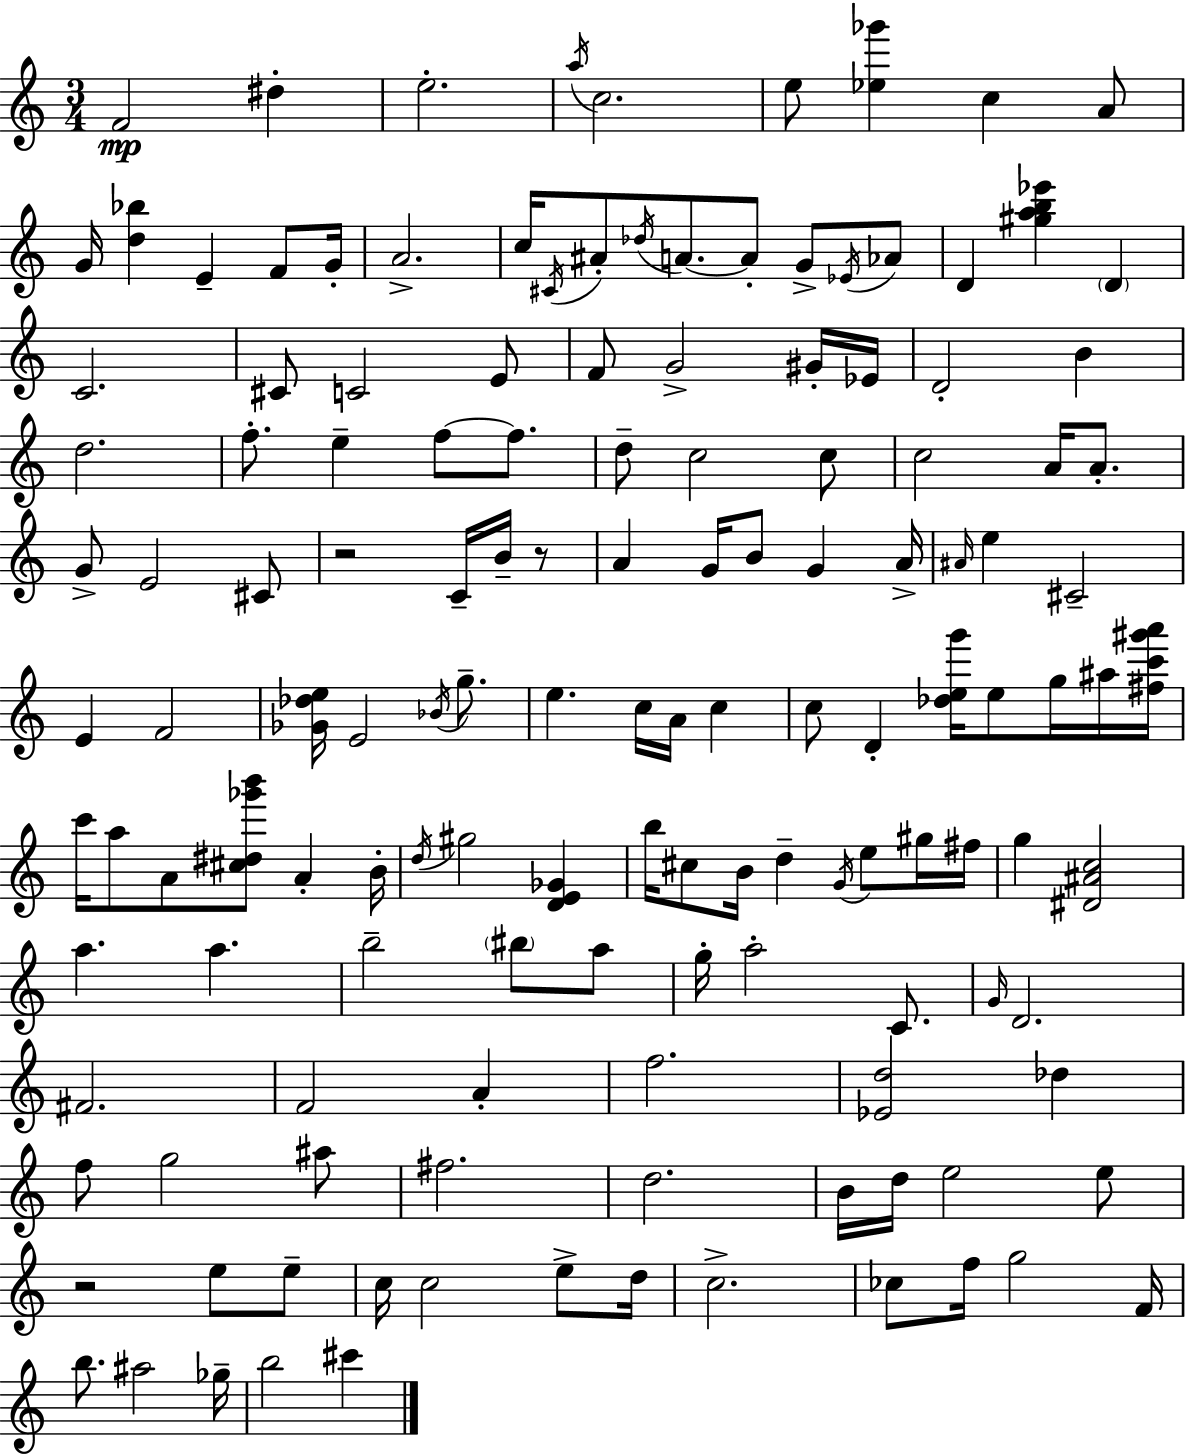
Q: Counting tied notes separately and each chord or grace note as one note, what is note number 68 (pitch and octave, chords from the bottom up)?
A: E5